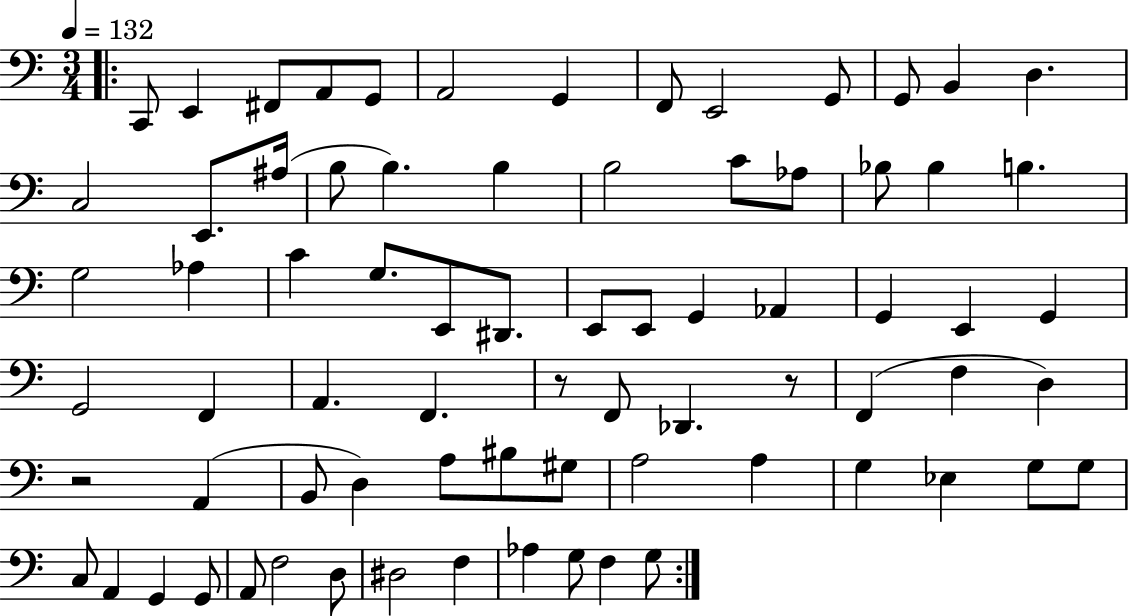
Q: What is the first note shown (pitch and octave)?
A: C2